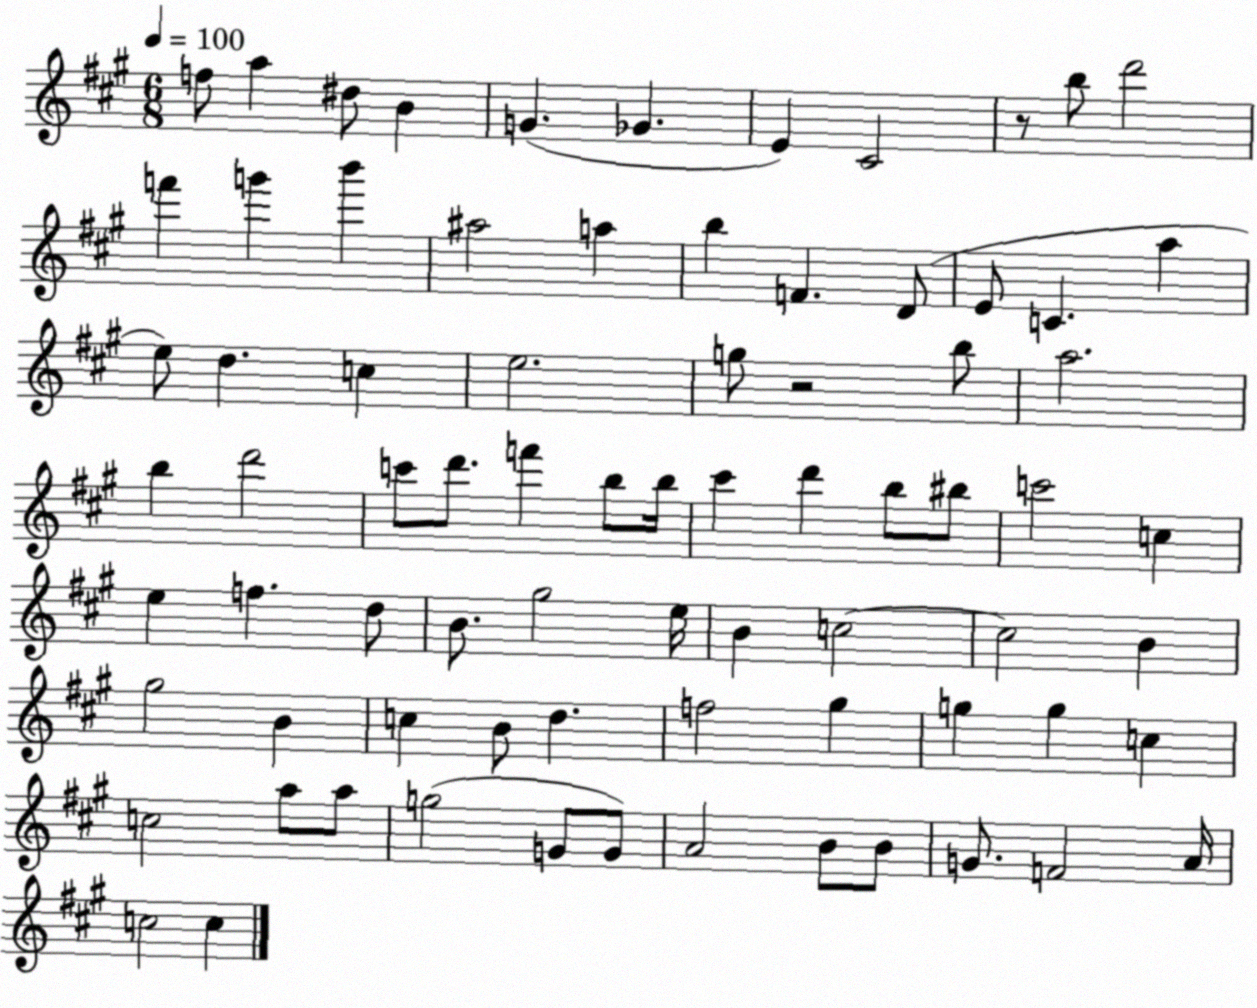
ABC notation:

X:1
T:
M:6/8
L:1/8
Q:1/4=100
K:A
=f a2 ^d B2 | (=G3 _G3 | E2) C4 | z b d'4 |
=f'2 =g'2 b'2 | ^a4 =a2 | b2 =F3 (D | E =C3 a2 |
e) d3 =c2 | e6 | =g z4 b | a6 |
b2 d'4 | =c' d'3/2 =f'2 b b/2 | c'2 d'2 b ^b | =c'4 =c2 |
e2 =f3 d | B3/2 g4 e/2 | B2 =c4- | =c4 B2 |
g4 B2 | =c2 B d3 | =f4 g2 | =g2 =g2 =c2 |
=c4 a a | (=g4 =G =G) | A4 B B | =G3/2 =F4 A/2 |
=c4 =c2 |]